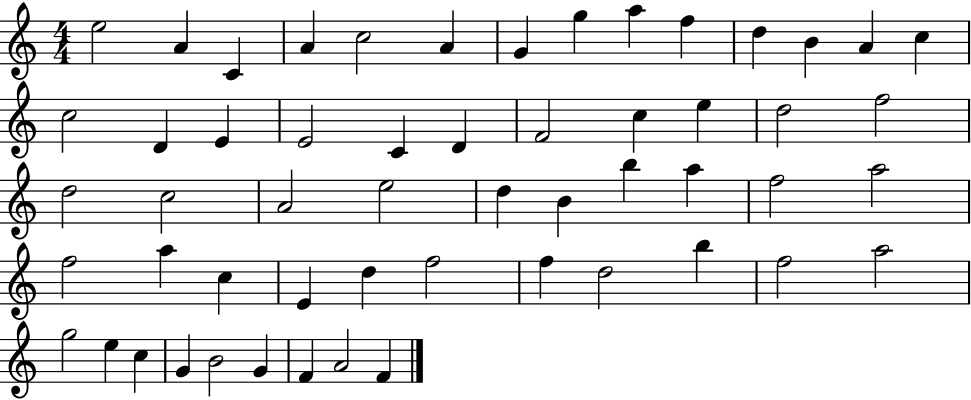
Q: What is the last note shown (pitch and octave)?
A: F4